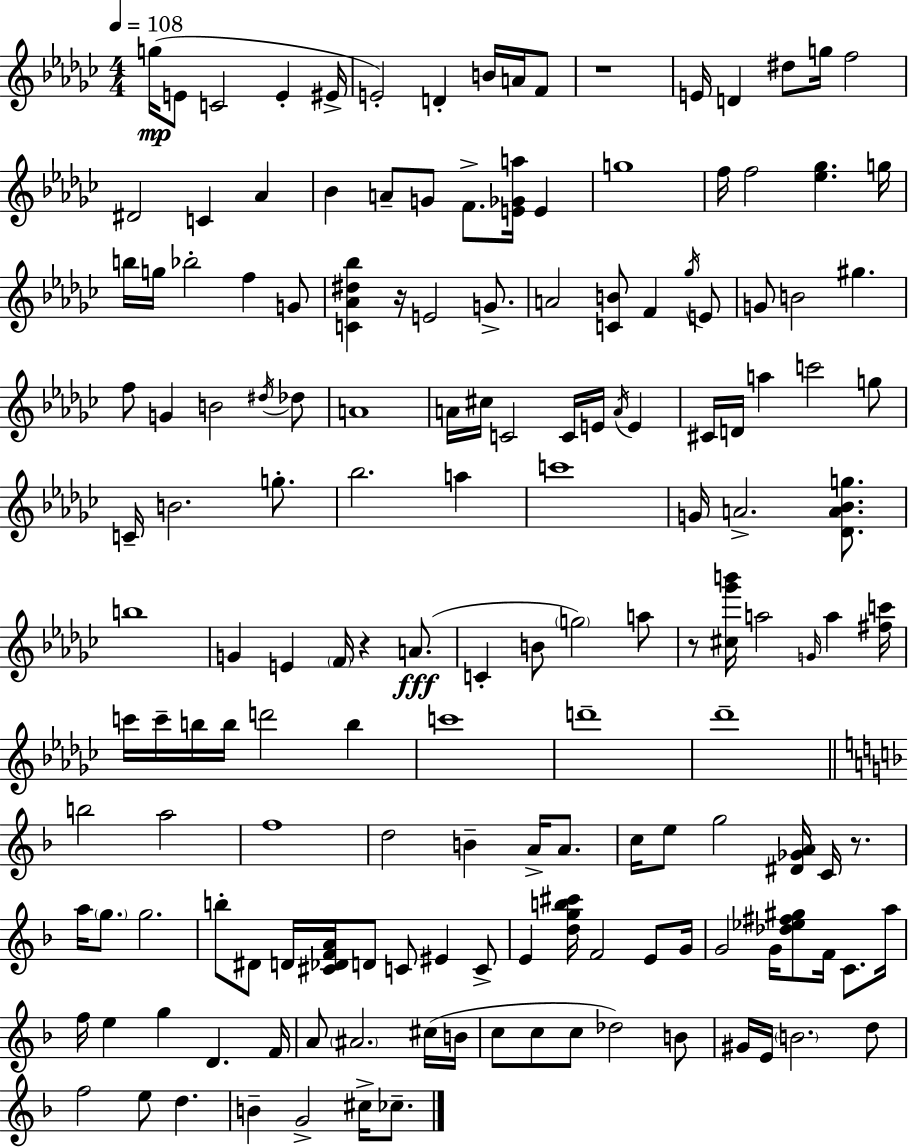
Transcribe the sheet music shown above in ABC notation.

X:1
T:
M:4/4
L:1/8
Q:1/4=108
K:Ebm
(!mp!=g/2 =E =C4 .=E2 !accent!^E/2 | .=E4) .=D2 =B/2 =A/2 F | z8 | =E/2 =D2 ^d =g/2 f4 |
^D4 =C2 A2 | B2 !tenuto!=A =G !accent!F3/2 [=E_G=a]/2 =E2 | =g8 | f/2 f4 [eg]3 =g/2 |
=b/2 =g/2 ._b4 f2 =G | [=CA^db]2 z/2 =E4 !accent!=G3/2 | =A4 [=C=B] F2 {/g/2} =E | =G =B4 ^g3 |
f =G2 =B4 {/^d/2} _d | =A8 | =A/2 ^c/2 =C4 =C/2 =E/2 {/=A/2} =E2 | ^C/2 =D/2 =a2 =c'4 =g |
!tenuto!=C/2 =B6 .=g3/2 | b6 =a2 | =c'8 | =G/2 !accent!=A6 [D=AB=g]3/2 |
=b8 | =G2 =E2 F/2 z2 (!fff!=A3/2 | .=C2 =B =g4) =a | z [^cg'=b']/2 =a4 {=G/2} =a2 [^f=c']/2 |
=c'/2 !tenuto!=c'/2 =b/2 =b/2 =d'4 =b2 | =c'8 | !tenuto!=d'8 | !tenuto!d'8 ||
K:F
=b4 a4 | f8 | d4 !tenuto!=B2 !accent!A/2 A3/2 | c/2 e g4 [^D_GA]/2 C/2 z3/2 |
a/2 g3/2 g6 | .=b ^D =D/2 [^C_DFA]/2 =D =C ^E2 !accent!=C | E2 [dg=b^c']/2 F4 E G/2 | G4 G/2 [_d_e^f^g] =F/2 C3/2 a/2 |
f/2 e2 g2 D3 F/2 | A ^A6 (^c/2 =B/2 | c c c _d4) =B | ^G/2 E/2 =B6 d |
f4 e d3 | !tenuto!=B2 !accent!G4 !accent!^c/2 !tenuto!_c3/2 |]